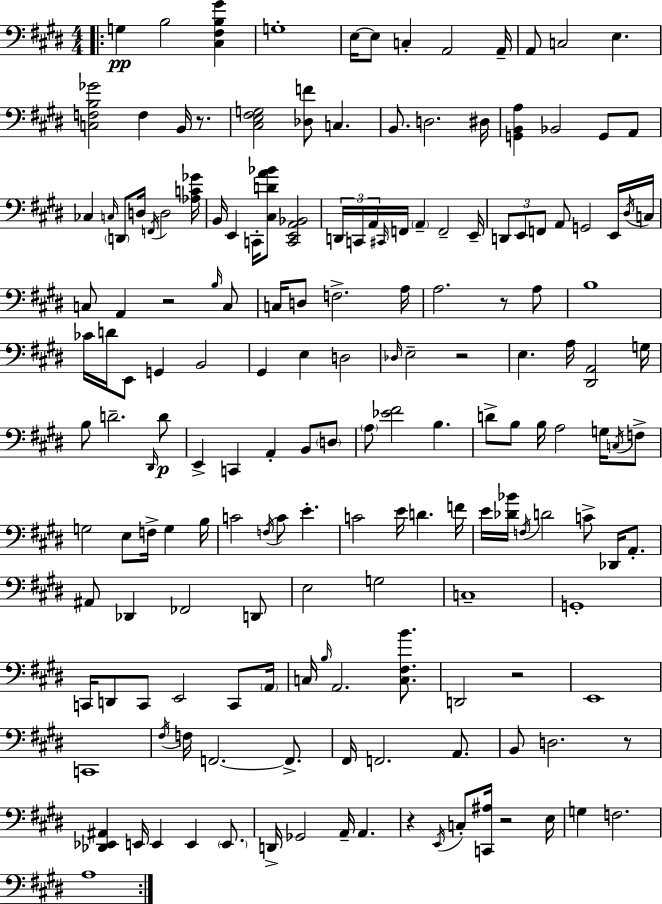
G3/q B3/h [C#3,F#3,B3,G#4]/q G3/w E3/s E3/e C3/q A2/h A2/s A2/e C3/h E3/q. [C3,F3,B3,Gb4]/h F3/q B2/s R/e. [C#3,E3,F#3,G3]/h [Db3,F4]/e C3/q. B2/e. D3/h. D#3/s [G2,B2,A3]/q Bb2/h G2/e A2/e Cb3/q {C3/s} D2/e D3/s {F2/s} D3/h [Ab3,C4,Gb4]/s B2/s E2/q C2/s [C#3,D4,A4,Bb4]/e [C2,E2,A2,Bb2]/h 3(D2/s C2/s A2/s) {C#2/s} F2/s A2/q F2/h E2/s 3(D2/e E2/e F2/e) A2/e G2/h E2/s {D#3/s} C3/s C3/e A2/q R/h {B3/s} C3/e C3/s D3/e F3/h. A3/s A3/h. R/e A3/e B3/w Cb4/s D4/s E2/e G2/q B2/h G#2/q E3/q D3/h {Db3/s} E3/h R/h E3/q. A3/s [D#2,A2]/h G3/s B3/e D4/h. {D#2/s} D4/e E2/q C2/q A2/q B2/e D3/e A3/e [Eb4,F#4]/h B3/q. D4/e B3/e B3/s A3/h G3/s {C3/s} F3/e G3/h E3/e F3/s G3/q B3/s C4/h {F3/s} C4/e E4/q. C4/h E4/s D4/q. F4/s E4/s [Db4,Bb4]/s {F3/s} D4/h C4/e Db2/s A2/e. A#2/e Db2/q Fb2/h D2/e E3/h G3/h C3/w G2/w C2/s D2/e C2/e E2/h C2/e A2/s C3/s {B3/s} A2/h. [C3,F#3,B4]/e. D2/h R/h E2/w C2/w {F#3/s} F3/s F2/h. F2/e. F#2/s F2/h. A2/e. B2/e D3/h. R/e [Db2,Eb2,A#2]/q E2/s E2/q E2/q E2/e. D2/s Gb2/h A2/s A2/q. R/q {E2/s} C3/e [C2,A#3]/s R/h E3/s G3/q F3/h. A3/w